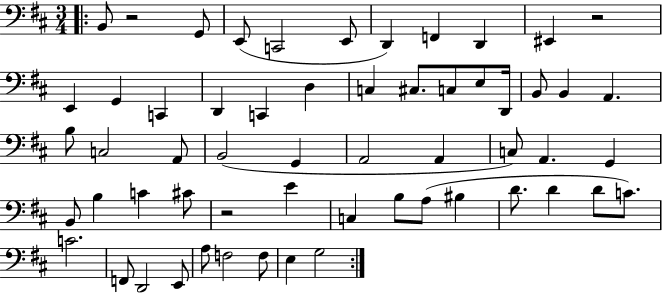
B2/e R/h G2/e E2/e C2/h E2/e D2/q F2/q D2/q E#2/q R/h E2/q G2/q C2/q D2/q C2/q D3/q C3/q C#3/e. C3/e E3/e D2/s B2/e B2/q A2/q. B3/e C3/h A2/e B2/h G2/q A2/h A2/q C3/e A2/q. G2/q B2/e B3/q C4/q C#4/e R/h E4/q C3/q B3/e A3/e B#3/q D4/e. D4/q D4/e C4/e. C4/h. F2/e D2/h E2/e A3/e F3/h F3/e E3/q G3/h